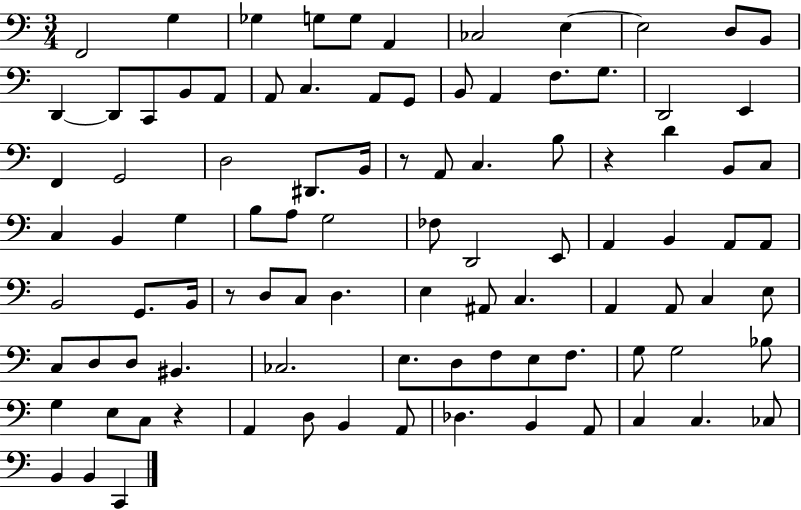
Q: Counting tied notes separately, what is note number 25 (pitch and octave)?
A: D2